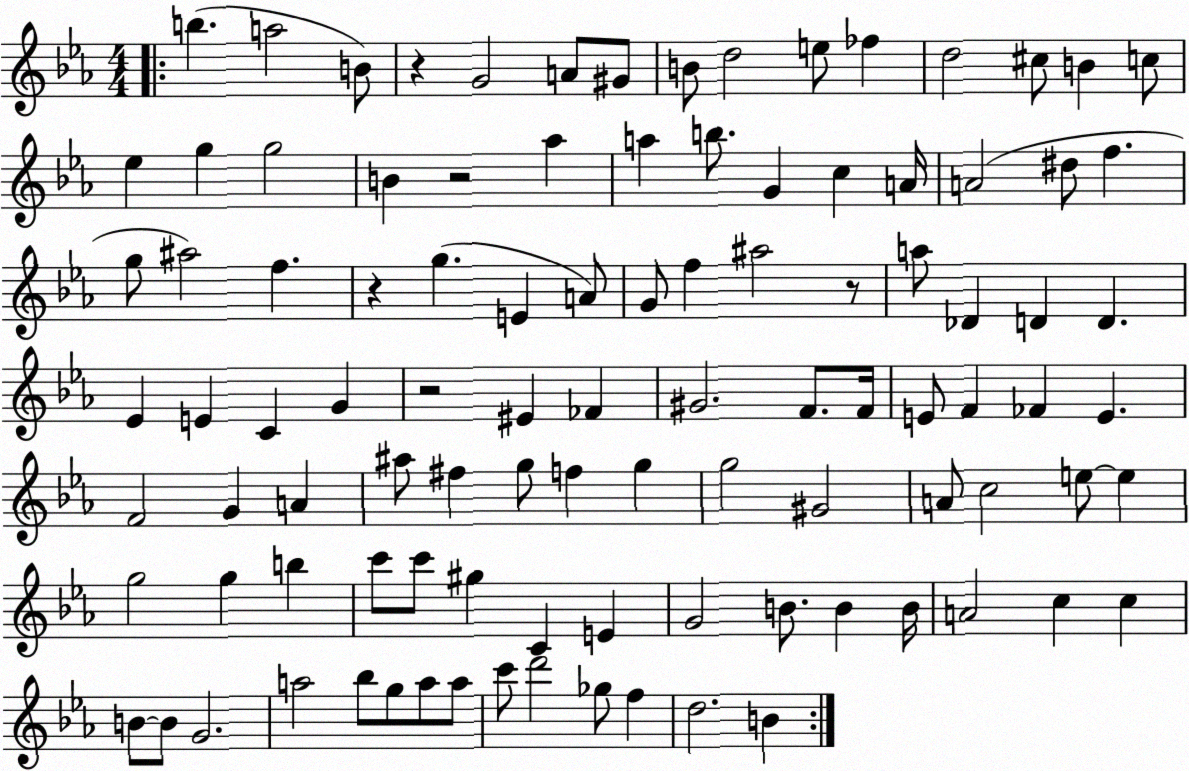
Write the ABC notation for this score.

X:1
T:
M:4/4
L:1/8
K:Eb
|: (=b3 =a4 =B) | z2 G4 =A ^G | =B d4 =e _f2 | d4 ^c =B2 =c |
e2 g2 g4 | =B2 z4 a2 | =a2 =b3/2 G2 c2 =A/2 | (=A4 ^d f3 |
g ^a4) f3 | z2 (g3 =E2 =A) | G f2 ^a4 z | =a _D2 =D2 =D3 |
E2 =E2 C2 G2 | z4 ^E2 _F2 | ^G6 F3/2 F/2 | =E F2 _F2 =E3 |
F4 G2 =A2 | ^a ^f2 g =f2 g2 | g4 ^G4 | =A c4 =e- =e2 |
g4 g2 =b2 | c' c' ^g2 C2 =E2 | G4 =B3/2 =B2 =B/2 | =A4 c2 c2 |
=B- =B G6 | =a4 b g =a =a | c' d'4 _g f2 | d6 =B2 :|